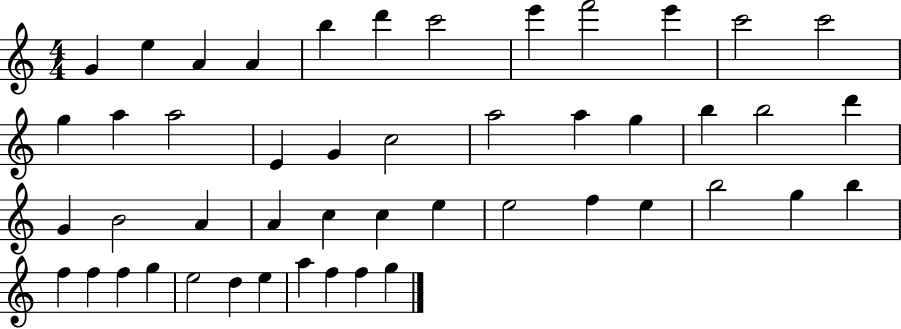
G4/q E5/q A4/q A4/q B5/q D6/q C6/h E6/q F6/h E6/q C6/h C6/h G5/q A5/q A5/h E4/q G4/q C5/h A5/h A5/q G5/q B5/q B5/h D6/q G4/q B4/h A4/q A4/q C5/q C5/q E5/q E5/h F5/q E5/q B5/h G5/q B5/q F5/q F5/q F5/q G5/q E5/h D5/q E5/q A5/q F5/q F5/q G5/q